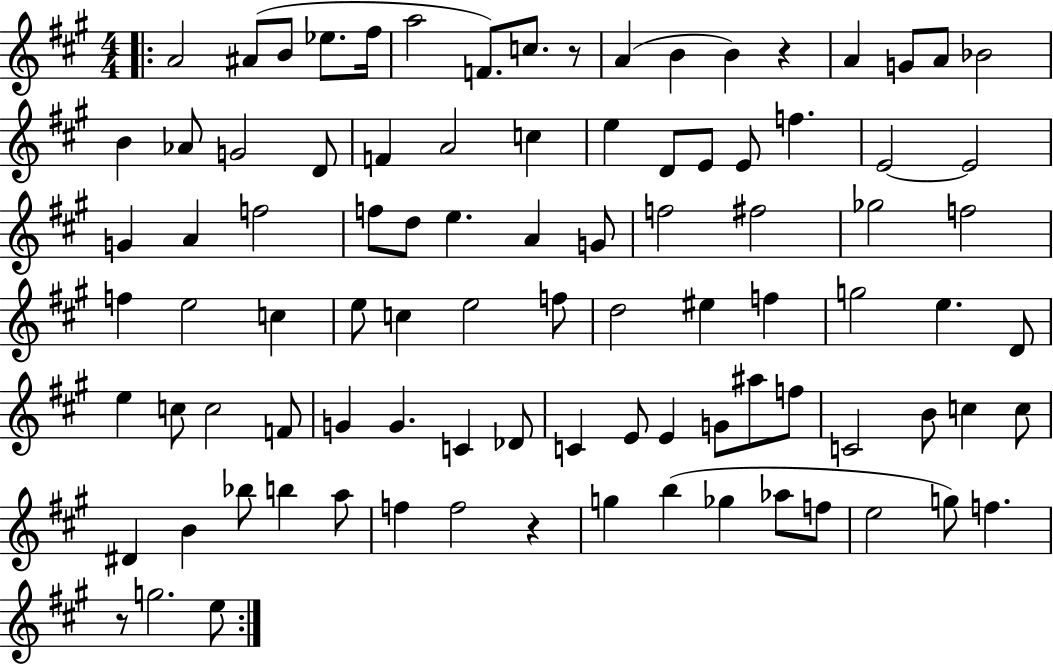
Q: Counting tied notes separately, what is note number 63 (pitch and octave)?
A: C4